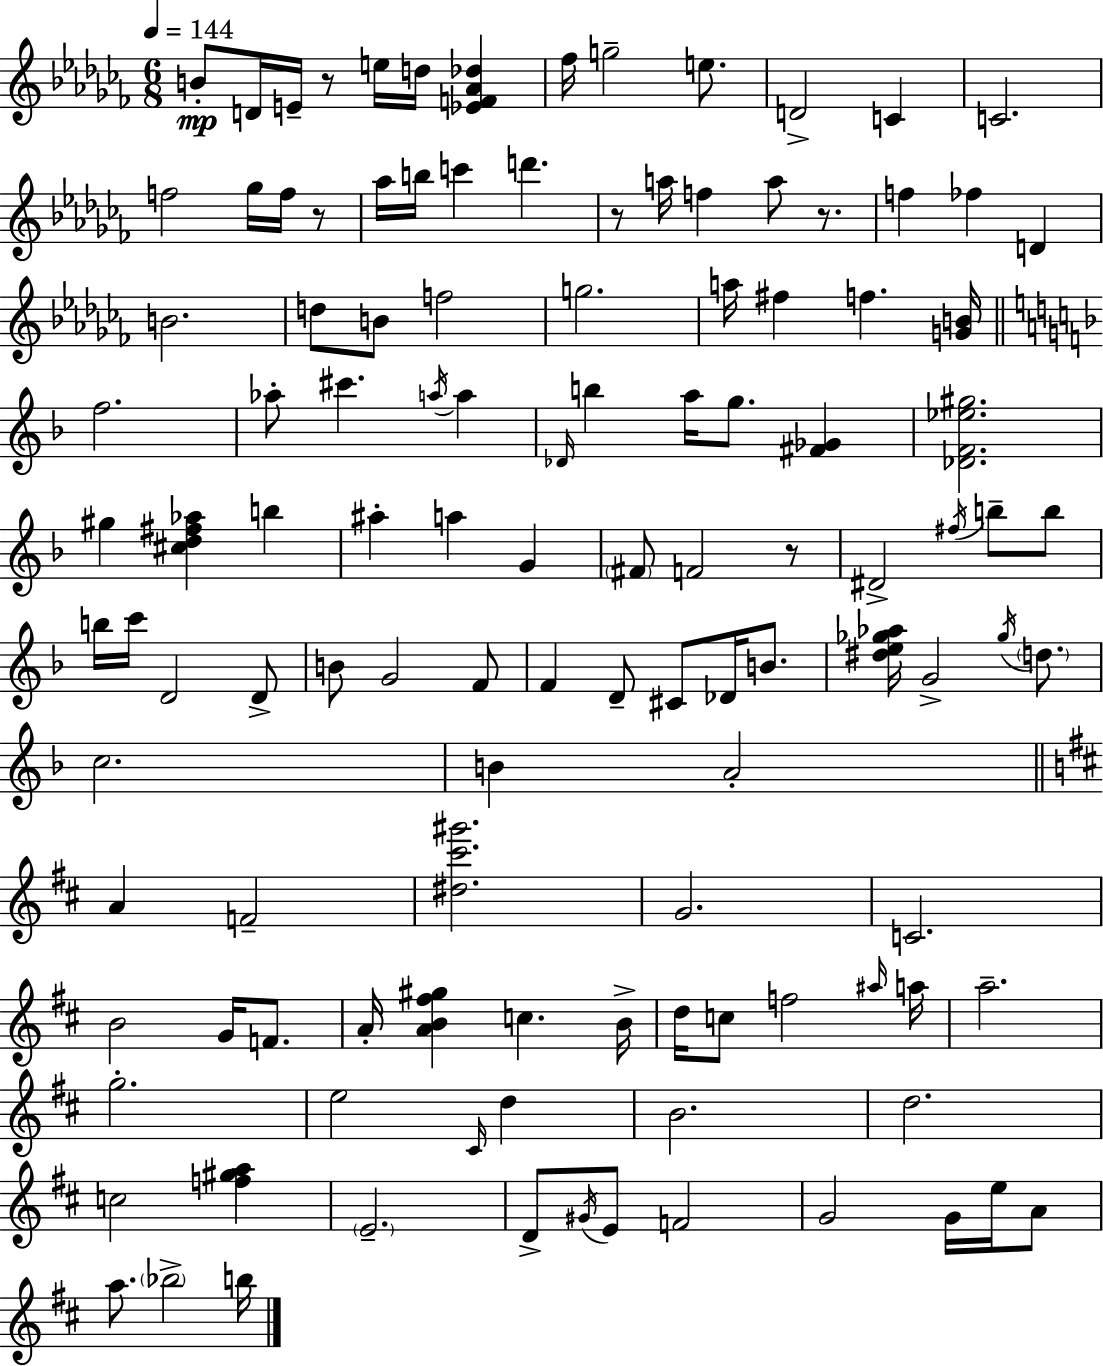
{
  \clef treble
  \numericTimeSignature
  \time 6/8
  \key aes \minor
  \tempo 4 = 144
  b'8-.\mp d'16 e'16-- r8 e''16 d''16 <ees' f' aes' des''>4 | fes''16 g''2-- e''8. | d'2-> c'4 | c'2. | \break f''2 ges''16 f''16 r8 | aes''16 b''16 c'''4 d'''4. | r8 a''16 f''4 a''8 r8. | f''4 fes''4 d'4 | \break b'2. | d''8 b'8 f''2 | g''2. | a''16 fis''4 f''4. <g' b'>16 | \break \bar "||" \break \key d \minor f''2. | aes''8-. cis'''4. \acciaccatura { a''16 } a''4 | \grace { des'16 } b''4 a''16 g''8. <fis' ges'>4 | <des' f' ees'' gis''>2. | \break gis''4 <cis'' d'' fis'' aes''>4 b''4 | ais''4-. a''4 g'4 | \parenthesize fis'8 f'2 r8 | dis'2-> \acciaccatura { fis''16 } b''8-- b''8 | \break b''16 c'''16 d'2 d'8-> | b'8 g'2 f'8 | f'4 d'8-- cis'8 des'16 b'8. | <dis'' e'' ges'' aes''>16 g'2-> \acciaccatura { ges''16 } \parenthesize d''8. | \break c''2. | b'4 a'2-. | \bar "||" \break \key d \major a'4 f'2-- | <dis'' cis''' gis'''>2. | g'2. | c'2. | \break b'2 g'16 f'8. | a'16-. <a' b' fis'' gis''>4 c''4. b'16-> | d''16 c''8 f''2 \grace { ais''16 } a''16 | a''2.-- | \break g''2.-. | e''2 \grace { cis'16 } d''4 | b'2. | d''2. | \break c''2 <f'' gis'' a''>4 | \parenthesize e'2.-- | d'8-> \acciaccatura { gis'16 } e'8 f'2 | g'2 g'16 e''16 a'8 | \break a''8. \parenthesize bes''2-> b''16 | \bar "|."
}